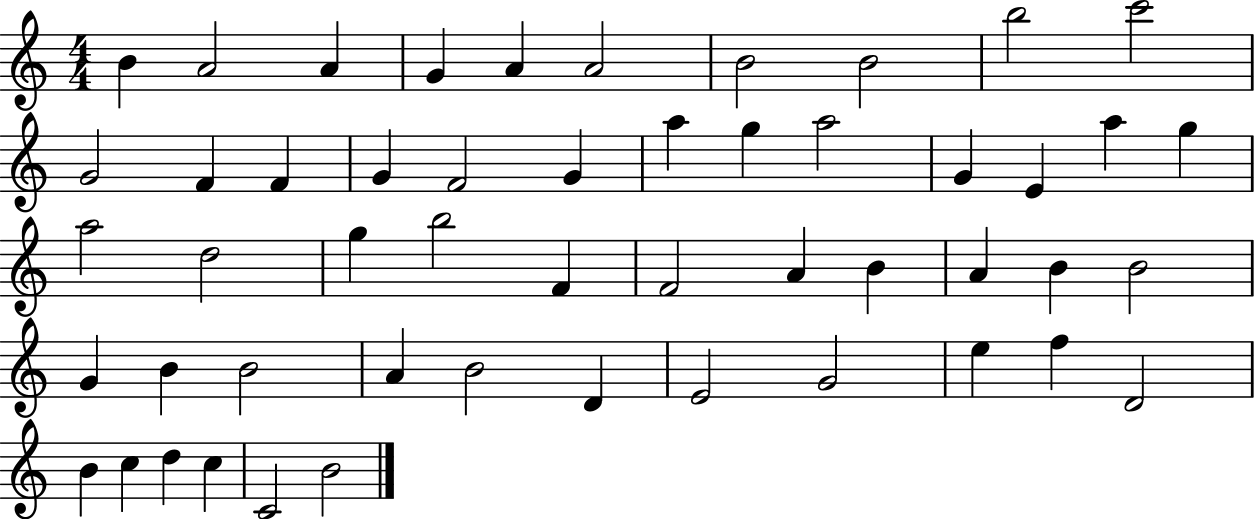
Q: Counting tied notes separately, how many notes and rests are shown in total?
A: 51